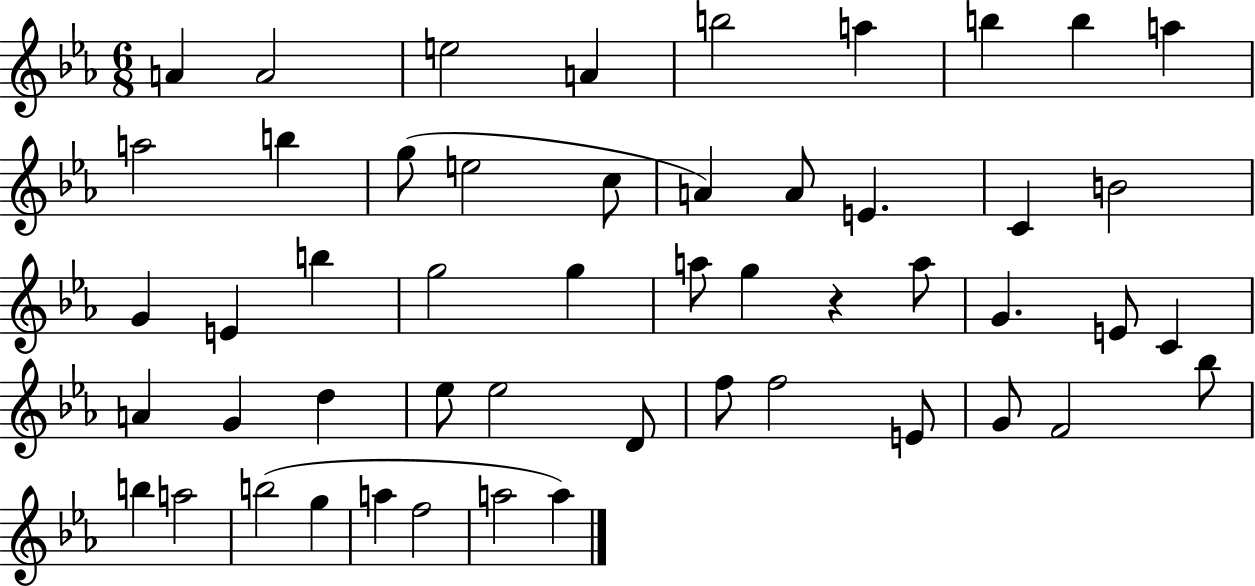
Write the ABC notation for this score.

X:1
T:
M:6/8
L:1/8
K:Eb
=A2 =A4 | =e4 =A2 | =b4 =a2 | =b2 =b2 =a2 |
=a4 =b2 | (g =e4 c | =A2) =A =E3 | C2 =B4 |
G2 =E2 =b2 | g4 g2 | =a g2 z2 =a | G3 =E C2 |
=A2 G2 d2 | e e4 D | f f4 =E | G F4 b |
=b2 =a4 | (=b4 g2 | =a2 f4 | =a4 =a2) |]